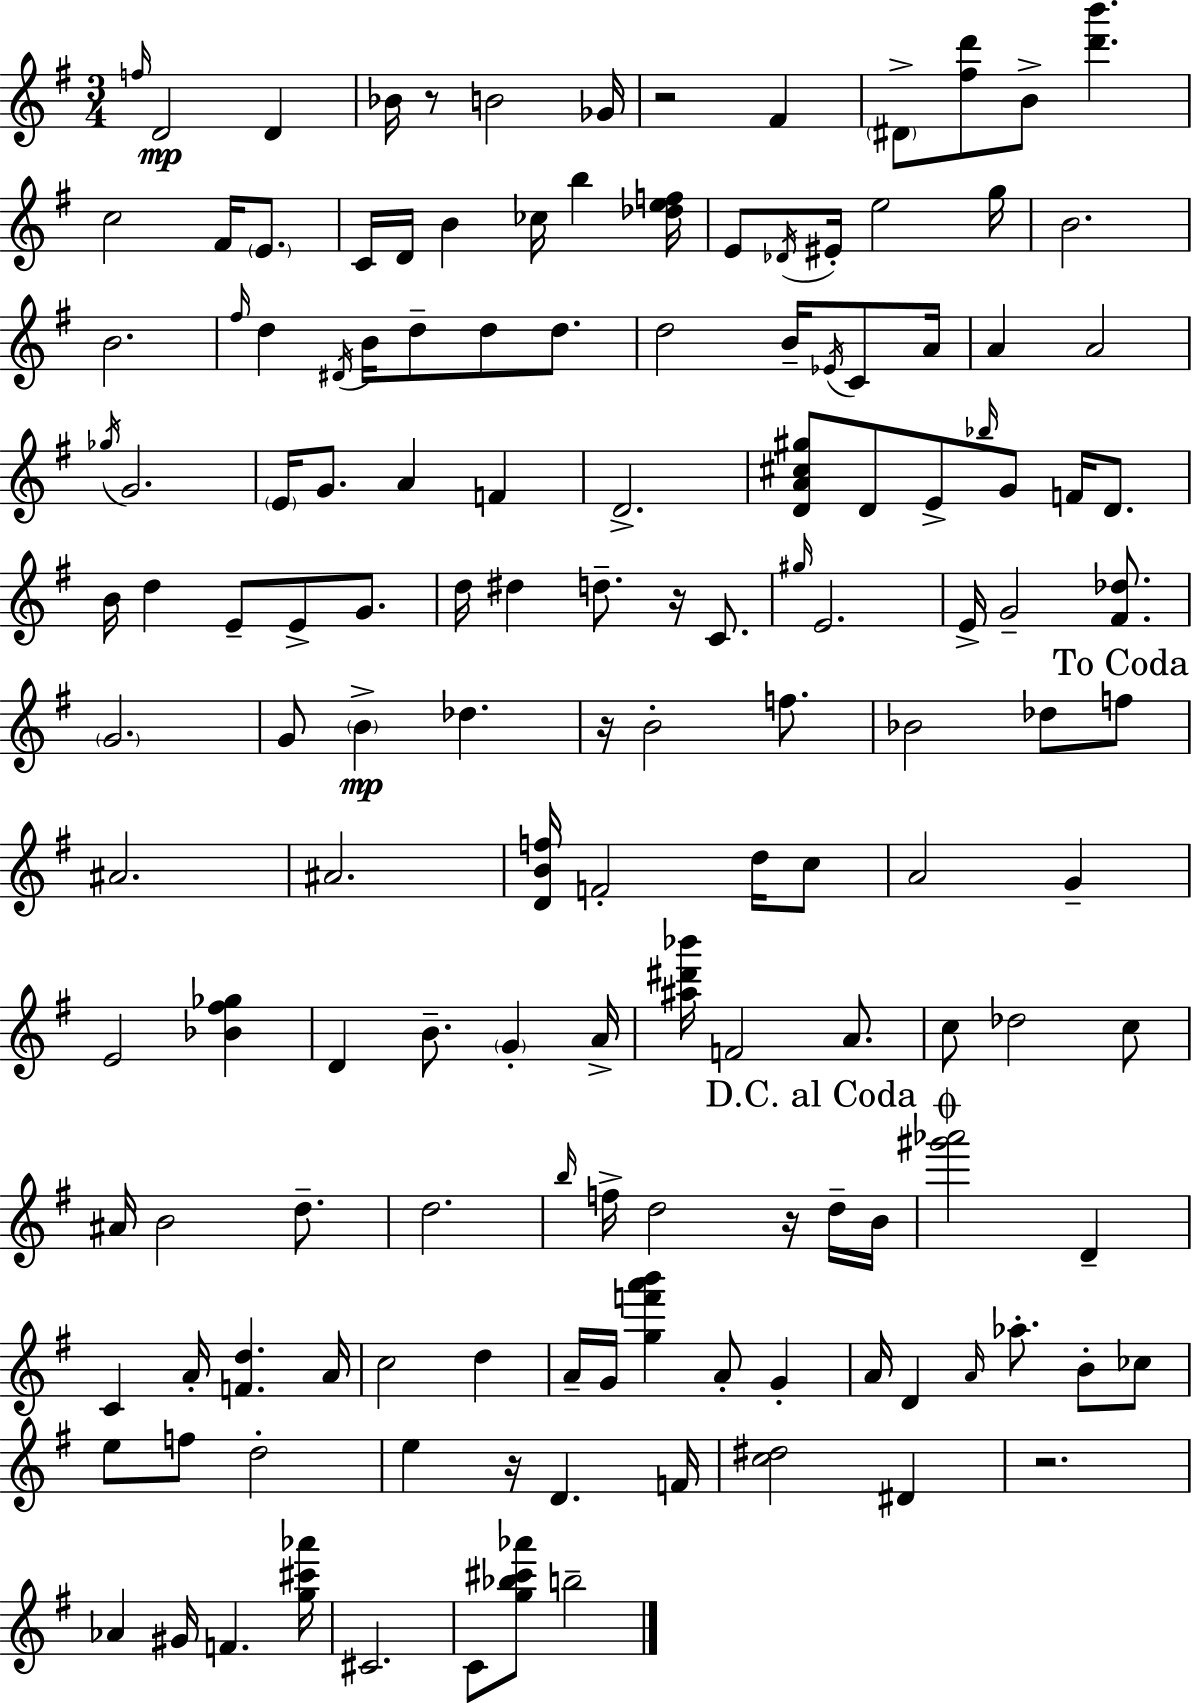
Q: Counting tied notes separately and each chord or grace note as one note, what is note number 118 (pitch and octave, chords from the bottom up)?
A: [G5,F6,A6,B6]